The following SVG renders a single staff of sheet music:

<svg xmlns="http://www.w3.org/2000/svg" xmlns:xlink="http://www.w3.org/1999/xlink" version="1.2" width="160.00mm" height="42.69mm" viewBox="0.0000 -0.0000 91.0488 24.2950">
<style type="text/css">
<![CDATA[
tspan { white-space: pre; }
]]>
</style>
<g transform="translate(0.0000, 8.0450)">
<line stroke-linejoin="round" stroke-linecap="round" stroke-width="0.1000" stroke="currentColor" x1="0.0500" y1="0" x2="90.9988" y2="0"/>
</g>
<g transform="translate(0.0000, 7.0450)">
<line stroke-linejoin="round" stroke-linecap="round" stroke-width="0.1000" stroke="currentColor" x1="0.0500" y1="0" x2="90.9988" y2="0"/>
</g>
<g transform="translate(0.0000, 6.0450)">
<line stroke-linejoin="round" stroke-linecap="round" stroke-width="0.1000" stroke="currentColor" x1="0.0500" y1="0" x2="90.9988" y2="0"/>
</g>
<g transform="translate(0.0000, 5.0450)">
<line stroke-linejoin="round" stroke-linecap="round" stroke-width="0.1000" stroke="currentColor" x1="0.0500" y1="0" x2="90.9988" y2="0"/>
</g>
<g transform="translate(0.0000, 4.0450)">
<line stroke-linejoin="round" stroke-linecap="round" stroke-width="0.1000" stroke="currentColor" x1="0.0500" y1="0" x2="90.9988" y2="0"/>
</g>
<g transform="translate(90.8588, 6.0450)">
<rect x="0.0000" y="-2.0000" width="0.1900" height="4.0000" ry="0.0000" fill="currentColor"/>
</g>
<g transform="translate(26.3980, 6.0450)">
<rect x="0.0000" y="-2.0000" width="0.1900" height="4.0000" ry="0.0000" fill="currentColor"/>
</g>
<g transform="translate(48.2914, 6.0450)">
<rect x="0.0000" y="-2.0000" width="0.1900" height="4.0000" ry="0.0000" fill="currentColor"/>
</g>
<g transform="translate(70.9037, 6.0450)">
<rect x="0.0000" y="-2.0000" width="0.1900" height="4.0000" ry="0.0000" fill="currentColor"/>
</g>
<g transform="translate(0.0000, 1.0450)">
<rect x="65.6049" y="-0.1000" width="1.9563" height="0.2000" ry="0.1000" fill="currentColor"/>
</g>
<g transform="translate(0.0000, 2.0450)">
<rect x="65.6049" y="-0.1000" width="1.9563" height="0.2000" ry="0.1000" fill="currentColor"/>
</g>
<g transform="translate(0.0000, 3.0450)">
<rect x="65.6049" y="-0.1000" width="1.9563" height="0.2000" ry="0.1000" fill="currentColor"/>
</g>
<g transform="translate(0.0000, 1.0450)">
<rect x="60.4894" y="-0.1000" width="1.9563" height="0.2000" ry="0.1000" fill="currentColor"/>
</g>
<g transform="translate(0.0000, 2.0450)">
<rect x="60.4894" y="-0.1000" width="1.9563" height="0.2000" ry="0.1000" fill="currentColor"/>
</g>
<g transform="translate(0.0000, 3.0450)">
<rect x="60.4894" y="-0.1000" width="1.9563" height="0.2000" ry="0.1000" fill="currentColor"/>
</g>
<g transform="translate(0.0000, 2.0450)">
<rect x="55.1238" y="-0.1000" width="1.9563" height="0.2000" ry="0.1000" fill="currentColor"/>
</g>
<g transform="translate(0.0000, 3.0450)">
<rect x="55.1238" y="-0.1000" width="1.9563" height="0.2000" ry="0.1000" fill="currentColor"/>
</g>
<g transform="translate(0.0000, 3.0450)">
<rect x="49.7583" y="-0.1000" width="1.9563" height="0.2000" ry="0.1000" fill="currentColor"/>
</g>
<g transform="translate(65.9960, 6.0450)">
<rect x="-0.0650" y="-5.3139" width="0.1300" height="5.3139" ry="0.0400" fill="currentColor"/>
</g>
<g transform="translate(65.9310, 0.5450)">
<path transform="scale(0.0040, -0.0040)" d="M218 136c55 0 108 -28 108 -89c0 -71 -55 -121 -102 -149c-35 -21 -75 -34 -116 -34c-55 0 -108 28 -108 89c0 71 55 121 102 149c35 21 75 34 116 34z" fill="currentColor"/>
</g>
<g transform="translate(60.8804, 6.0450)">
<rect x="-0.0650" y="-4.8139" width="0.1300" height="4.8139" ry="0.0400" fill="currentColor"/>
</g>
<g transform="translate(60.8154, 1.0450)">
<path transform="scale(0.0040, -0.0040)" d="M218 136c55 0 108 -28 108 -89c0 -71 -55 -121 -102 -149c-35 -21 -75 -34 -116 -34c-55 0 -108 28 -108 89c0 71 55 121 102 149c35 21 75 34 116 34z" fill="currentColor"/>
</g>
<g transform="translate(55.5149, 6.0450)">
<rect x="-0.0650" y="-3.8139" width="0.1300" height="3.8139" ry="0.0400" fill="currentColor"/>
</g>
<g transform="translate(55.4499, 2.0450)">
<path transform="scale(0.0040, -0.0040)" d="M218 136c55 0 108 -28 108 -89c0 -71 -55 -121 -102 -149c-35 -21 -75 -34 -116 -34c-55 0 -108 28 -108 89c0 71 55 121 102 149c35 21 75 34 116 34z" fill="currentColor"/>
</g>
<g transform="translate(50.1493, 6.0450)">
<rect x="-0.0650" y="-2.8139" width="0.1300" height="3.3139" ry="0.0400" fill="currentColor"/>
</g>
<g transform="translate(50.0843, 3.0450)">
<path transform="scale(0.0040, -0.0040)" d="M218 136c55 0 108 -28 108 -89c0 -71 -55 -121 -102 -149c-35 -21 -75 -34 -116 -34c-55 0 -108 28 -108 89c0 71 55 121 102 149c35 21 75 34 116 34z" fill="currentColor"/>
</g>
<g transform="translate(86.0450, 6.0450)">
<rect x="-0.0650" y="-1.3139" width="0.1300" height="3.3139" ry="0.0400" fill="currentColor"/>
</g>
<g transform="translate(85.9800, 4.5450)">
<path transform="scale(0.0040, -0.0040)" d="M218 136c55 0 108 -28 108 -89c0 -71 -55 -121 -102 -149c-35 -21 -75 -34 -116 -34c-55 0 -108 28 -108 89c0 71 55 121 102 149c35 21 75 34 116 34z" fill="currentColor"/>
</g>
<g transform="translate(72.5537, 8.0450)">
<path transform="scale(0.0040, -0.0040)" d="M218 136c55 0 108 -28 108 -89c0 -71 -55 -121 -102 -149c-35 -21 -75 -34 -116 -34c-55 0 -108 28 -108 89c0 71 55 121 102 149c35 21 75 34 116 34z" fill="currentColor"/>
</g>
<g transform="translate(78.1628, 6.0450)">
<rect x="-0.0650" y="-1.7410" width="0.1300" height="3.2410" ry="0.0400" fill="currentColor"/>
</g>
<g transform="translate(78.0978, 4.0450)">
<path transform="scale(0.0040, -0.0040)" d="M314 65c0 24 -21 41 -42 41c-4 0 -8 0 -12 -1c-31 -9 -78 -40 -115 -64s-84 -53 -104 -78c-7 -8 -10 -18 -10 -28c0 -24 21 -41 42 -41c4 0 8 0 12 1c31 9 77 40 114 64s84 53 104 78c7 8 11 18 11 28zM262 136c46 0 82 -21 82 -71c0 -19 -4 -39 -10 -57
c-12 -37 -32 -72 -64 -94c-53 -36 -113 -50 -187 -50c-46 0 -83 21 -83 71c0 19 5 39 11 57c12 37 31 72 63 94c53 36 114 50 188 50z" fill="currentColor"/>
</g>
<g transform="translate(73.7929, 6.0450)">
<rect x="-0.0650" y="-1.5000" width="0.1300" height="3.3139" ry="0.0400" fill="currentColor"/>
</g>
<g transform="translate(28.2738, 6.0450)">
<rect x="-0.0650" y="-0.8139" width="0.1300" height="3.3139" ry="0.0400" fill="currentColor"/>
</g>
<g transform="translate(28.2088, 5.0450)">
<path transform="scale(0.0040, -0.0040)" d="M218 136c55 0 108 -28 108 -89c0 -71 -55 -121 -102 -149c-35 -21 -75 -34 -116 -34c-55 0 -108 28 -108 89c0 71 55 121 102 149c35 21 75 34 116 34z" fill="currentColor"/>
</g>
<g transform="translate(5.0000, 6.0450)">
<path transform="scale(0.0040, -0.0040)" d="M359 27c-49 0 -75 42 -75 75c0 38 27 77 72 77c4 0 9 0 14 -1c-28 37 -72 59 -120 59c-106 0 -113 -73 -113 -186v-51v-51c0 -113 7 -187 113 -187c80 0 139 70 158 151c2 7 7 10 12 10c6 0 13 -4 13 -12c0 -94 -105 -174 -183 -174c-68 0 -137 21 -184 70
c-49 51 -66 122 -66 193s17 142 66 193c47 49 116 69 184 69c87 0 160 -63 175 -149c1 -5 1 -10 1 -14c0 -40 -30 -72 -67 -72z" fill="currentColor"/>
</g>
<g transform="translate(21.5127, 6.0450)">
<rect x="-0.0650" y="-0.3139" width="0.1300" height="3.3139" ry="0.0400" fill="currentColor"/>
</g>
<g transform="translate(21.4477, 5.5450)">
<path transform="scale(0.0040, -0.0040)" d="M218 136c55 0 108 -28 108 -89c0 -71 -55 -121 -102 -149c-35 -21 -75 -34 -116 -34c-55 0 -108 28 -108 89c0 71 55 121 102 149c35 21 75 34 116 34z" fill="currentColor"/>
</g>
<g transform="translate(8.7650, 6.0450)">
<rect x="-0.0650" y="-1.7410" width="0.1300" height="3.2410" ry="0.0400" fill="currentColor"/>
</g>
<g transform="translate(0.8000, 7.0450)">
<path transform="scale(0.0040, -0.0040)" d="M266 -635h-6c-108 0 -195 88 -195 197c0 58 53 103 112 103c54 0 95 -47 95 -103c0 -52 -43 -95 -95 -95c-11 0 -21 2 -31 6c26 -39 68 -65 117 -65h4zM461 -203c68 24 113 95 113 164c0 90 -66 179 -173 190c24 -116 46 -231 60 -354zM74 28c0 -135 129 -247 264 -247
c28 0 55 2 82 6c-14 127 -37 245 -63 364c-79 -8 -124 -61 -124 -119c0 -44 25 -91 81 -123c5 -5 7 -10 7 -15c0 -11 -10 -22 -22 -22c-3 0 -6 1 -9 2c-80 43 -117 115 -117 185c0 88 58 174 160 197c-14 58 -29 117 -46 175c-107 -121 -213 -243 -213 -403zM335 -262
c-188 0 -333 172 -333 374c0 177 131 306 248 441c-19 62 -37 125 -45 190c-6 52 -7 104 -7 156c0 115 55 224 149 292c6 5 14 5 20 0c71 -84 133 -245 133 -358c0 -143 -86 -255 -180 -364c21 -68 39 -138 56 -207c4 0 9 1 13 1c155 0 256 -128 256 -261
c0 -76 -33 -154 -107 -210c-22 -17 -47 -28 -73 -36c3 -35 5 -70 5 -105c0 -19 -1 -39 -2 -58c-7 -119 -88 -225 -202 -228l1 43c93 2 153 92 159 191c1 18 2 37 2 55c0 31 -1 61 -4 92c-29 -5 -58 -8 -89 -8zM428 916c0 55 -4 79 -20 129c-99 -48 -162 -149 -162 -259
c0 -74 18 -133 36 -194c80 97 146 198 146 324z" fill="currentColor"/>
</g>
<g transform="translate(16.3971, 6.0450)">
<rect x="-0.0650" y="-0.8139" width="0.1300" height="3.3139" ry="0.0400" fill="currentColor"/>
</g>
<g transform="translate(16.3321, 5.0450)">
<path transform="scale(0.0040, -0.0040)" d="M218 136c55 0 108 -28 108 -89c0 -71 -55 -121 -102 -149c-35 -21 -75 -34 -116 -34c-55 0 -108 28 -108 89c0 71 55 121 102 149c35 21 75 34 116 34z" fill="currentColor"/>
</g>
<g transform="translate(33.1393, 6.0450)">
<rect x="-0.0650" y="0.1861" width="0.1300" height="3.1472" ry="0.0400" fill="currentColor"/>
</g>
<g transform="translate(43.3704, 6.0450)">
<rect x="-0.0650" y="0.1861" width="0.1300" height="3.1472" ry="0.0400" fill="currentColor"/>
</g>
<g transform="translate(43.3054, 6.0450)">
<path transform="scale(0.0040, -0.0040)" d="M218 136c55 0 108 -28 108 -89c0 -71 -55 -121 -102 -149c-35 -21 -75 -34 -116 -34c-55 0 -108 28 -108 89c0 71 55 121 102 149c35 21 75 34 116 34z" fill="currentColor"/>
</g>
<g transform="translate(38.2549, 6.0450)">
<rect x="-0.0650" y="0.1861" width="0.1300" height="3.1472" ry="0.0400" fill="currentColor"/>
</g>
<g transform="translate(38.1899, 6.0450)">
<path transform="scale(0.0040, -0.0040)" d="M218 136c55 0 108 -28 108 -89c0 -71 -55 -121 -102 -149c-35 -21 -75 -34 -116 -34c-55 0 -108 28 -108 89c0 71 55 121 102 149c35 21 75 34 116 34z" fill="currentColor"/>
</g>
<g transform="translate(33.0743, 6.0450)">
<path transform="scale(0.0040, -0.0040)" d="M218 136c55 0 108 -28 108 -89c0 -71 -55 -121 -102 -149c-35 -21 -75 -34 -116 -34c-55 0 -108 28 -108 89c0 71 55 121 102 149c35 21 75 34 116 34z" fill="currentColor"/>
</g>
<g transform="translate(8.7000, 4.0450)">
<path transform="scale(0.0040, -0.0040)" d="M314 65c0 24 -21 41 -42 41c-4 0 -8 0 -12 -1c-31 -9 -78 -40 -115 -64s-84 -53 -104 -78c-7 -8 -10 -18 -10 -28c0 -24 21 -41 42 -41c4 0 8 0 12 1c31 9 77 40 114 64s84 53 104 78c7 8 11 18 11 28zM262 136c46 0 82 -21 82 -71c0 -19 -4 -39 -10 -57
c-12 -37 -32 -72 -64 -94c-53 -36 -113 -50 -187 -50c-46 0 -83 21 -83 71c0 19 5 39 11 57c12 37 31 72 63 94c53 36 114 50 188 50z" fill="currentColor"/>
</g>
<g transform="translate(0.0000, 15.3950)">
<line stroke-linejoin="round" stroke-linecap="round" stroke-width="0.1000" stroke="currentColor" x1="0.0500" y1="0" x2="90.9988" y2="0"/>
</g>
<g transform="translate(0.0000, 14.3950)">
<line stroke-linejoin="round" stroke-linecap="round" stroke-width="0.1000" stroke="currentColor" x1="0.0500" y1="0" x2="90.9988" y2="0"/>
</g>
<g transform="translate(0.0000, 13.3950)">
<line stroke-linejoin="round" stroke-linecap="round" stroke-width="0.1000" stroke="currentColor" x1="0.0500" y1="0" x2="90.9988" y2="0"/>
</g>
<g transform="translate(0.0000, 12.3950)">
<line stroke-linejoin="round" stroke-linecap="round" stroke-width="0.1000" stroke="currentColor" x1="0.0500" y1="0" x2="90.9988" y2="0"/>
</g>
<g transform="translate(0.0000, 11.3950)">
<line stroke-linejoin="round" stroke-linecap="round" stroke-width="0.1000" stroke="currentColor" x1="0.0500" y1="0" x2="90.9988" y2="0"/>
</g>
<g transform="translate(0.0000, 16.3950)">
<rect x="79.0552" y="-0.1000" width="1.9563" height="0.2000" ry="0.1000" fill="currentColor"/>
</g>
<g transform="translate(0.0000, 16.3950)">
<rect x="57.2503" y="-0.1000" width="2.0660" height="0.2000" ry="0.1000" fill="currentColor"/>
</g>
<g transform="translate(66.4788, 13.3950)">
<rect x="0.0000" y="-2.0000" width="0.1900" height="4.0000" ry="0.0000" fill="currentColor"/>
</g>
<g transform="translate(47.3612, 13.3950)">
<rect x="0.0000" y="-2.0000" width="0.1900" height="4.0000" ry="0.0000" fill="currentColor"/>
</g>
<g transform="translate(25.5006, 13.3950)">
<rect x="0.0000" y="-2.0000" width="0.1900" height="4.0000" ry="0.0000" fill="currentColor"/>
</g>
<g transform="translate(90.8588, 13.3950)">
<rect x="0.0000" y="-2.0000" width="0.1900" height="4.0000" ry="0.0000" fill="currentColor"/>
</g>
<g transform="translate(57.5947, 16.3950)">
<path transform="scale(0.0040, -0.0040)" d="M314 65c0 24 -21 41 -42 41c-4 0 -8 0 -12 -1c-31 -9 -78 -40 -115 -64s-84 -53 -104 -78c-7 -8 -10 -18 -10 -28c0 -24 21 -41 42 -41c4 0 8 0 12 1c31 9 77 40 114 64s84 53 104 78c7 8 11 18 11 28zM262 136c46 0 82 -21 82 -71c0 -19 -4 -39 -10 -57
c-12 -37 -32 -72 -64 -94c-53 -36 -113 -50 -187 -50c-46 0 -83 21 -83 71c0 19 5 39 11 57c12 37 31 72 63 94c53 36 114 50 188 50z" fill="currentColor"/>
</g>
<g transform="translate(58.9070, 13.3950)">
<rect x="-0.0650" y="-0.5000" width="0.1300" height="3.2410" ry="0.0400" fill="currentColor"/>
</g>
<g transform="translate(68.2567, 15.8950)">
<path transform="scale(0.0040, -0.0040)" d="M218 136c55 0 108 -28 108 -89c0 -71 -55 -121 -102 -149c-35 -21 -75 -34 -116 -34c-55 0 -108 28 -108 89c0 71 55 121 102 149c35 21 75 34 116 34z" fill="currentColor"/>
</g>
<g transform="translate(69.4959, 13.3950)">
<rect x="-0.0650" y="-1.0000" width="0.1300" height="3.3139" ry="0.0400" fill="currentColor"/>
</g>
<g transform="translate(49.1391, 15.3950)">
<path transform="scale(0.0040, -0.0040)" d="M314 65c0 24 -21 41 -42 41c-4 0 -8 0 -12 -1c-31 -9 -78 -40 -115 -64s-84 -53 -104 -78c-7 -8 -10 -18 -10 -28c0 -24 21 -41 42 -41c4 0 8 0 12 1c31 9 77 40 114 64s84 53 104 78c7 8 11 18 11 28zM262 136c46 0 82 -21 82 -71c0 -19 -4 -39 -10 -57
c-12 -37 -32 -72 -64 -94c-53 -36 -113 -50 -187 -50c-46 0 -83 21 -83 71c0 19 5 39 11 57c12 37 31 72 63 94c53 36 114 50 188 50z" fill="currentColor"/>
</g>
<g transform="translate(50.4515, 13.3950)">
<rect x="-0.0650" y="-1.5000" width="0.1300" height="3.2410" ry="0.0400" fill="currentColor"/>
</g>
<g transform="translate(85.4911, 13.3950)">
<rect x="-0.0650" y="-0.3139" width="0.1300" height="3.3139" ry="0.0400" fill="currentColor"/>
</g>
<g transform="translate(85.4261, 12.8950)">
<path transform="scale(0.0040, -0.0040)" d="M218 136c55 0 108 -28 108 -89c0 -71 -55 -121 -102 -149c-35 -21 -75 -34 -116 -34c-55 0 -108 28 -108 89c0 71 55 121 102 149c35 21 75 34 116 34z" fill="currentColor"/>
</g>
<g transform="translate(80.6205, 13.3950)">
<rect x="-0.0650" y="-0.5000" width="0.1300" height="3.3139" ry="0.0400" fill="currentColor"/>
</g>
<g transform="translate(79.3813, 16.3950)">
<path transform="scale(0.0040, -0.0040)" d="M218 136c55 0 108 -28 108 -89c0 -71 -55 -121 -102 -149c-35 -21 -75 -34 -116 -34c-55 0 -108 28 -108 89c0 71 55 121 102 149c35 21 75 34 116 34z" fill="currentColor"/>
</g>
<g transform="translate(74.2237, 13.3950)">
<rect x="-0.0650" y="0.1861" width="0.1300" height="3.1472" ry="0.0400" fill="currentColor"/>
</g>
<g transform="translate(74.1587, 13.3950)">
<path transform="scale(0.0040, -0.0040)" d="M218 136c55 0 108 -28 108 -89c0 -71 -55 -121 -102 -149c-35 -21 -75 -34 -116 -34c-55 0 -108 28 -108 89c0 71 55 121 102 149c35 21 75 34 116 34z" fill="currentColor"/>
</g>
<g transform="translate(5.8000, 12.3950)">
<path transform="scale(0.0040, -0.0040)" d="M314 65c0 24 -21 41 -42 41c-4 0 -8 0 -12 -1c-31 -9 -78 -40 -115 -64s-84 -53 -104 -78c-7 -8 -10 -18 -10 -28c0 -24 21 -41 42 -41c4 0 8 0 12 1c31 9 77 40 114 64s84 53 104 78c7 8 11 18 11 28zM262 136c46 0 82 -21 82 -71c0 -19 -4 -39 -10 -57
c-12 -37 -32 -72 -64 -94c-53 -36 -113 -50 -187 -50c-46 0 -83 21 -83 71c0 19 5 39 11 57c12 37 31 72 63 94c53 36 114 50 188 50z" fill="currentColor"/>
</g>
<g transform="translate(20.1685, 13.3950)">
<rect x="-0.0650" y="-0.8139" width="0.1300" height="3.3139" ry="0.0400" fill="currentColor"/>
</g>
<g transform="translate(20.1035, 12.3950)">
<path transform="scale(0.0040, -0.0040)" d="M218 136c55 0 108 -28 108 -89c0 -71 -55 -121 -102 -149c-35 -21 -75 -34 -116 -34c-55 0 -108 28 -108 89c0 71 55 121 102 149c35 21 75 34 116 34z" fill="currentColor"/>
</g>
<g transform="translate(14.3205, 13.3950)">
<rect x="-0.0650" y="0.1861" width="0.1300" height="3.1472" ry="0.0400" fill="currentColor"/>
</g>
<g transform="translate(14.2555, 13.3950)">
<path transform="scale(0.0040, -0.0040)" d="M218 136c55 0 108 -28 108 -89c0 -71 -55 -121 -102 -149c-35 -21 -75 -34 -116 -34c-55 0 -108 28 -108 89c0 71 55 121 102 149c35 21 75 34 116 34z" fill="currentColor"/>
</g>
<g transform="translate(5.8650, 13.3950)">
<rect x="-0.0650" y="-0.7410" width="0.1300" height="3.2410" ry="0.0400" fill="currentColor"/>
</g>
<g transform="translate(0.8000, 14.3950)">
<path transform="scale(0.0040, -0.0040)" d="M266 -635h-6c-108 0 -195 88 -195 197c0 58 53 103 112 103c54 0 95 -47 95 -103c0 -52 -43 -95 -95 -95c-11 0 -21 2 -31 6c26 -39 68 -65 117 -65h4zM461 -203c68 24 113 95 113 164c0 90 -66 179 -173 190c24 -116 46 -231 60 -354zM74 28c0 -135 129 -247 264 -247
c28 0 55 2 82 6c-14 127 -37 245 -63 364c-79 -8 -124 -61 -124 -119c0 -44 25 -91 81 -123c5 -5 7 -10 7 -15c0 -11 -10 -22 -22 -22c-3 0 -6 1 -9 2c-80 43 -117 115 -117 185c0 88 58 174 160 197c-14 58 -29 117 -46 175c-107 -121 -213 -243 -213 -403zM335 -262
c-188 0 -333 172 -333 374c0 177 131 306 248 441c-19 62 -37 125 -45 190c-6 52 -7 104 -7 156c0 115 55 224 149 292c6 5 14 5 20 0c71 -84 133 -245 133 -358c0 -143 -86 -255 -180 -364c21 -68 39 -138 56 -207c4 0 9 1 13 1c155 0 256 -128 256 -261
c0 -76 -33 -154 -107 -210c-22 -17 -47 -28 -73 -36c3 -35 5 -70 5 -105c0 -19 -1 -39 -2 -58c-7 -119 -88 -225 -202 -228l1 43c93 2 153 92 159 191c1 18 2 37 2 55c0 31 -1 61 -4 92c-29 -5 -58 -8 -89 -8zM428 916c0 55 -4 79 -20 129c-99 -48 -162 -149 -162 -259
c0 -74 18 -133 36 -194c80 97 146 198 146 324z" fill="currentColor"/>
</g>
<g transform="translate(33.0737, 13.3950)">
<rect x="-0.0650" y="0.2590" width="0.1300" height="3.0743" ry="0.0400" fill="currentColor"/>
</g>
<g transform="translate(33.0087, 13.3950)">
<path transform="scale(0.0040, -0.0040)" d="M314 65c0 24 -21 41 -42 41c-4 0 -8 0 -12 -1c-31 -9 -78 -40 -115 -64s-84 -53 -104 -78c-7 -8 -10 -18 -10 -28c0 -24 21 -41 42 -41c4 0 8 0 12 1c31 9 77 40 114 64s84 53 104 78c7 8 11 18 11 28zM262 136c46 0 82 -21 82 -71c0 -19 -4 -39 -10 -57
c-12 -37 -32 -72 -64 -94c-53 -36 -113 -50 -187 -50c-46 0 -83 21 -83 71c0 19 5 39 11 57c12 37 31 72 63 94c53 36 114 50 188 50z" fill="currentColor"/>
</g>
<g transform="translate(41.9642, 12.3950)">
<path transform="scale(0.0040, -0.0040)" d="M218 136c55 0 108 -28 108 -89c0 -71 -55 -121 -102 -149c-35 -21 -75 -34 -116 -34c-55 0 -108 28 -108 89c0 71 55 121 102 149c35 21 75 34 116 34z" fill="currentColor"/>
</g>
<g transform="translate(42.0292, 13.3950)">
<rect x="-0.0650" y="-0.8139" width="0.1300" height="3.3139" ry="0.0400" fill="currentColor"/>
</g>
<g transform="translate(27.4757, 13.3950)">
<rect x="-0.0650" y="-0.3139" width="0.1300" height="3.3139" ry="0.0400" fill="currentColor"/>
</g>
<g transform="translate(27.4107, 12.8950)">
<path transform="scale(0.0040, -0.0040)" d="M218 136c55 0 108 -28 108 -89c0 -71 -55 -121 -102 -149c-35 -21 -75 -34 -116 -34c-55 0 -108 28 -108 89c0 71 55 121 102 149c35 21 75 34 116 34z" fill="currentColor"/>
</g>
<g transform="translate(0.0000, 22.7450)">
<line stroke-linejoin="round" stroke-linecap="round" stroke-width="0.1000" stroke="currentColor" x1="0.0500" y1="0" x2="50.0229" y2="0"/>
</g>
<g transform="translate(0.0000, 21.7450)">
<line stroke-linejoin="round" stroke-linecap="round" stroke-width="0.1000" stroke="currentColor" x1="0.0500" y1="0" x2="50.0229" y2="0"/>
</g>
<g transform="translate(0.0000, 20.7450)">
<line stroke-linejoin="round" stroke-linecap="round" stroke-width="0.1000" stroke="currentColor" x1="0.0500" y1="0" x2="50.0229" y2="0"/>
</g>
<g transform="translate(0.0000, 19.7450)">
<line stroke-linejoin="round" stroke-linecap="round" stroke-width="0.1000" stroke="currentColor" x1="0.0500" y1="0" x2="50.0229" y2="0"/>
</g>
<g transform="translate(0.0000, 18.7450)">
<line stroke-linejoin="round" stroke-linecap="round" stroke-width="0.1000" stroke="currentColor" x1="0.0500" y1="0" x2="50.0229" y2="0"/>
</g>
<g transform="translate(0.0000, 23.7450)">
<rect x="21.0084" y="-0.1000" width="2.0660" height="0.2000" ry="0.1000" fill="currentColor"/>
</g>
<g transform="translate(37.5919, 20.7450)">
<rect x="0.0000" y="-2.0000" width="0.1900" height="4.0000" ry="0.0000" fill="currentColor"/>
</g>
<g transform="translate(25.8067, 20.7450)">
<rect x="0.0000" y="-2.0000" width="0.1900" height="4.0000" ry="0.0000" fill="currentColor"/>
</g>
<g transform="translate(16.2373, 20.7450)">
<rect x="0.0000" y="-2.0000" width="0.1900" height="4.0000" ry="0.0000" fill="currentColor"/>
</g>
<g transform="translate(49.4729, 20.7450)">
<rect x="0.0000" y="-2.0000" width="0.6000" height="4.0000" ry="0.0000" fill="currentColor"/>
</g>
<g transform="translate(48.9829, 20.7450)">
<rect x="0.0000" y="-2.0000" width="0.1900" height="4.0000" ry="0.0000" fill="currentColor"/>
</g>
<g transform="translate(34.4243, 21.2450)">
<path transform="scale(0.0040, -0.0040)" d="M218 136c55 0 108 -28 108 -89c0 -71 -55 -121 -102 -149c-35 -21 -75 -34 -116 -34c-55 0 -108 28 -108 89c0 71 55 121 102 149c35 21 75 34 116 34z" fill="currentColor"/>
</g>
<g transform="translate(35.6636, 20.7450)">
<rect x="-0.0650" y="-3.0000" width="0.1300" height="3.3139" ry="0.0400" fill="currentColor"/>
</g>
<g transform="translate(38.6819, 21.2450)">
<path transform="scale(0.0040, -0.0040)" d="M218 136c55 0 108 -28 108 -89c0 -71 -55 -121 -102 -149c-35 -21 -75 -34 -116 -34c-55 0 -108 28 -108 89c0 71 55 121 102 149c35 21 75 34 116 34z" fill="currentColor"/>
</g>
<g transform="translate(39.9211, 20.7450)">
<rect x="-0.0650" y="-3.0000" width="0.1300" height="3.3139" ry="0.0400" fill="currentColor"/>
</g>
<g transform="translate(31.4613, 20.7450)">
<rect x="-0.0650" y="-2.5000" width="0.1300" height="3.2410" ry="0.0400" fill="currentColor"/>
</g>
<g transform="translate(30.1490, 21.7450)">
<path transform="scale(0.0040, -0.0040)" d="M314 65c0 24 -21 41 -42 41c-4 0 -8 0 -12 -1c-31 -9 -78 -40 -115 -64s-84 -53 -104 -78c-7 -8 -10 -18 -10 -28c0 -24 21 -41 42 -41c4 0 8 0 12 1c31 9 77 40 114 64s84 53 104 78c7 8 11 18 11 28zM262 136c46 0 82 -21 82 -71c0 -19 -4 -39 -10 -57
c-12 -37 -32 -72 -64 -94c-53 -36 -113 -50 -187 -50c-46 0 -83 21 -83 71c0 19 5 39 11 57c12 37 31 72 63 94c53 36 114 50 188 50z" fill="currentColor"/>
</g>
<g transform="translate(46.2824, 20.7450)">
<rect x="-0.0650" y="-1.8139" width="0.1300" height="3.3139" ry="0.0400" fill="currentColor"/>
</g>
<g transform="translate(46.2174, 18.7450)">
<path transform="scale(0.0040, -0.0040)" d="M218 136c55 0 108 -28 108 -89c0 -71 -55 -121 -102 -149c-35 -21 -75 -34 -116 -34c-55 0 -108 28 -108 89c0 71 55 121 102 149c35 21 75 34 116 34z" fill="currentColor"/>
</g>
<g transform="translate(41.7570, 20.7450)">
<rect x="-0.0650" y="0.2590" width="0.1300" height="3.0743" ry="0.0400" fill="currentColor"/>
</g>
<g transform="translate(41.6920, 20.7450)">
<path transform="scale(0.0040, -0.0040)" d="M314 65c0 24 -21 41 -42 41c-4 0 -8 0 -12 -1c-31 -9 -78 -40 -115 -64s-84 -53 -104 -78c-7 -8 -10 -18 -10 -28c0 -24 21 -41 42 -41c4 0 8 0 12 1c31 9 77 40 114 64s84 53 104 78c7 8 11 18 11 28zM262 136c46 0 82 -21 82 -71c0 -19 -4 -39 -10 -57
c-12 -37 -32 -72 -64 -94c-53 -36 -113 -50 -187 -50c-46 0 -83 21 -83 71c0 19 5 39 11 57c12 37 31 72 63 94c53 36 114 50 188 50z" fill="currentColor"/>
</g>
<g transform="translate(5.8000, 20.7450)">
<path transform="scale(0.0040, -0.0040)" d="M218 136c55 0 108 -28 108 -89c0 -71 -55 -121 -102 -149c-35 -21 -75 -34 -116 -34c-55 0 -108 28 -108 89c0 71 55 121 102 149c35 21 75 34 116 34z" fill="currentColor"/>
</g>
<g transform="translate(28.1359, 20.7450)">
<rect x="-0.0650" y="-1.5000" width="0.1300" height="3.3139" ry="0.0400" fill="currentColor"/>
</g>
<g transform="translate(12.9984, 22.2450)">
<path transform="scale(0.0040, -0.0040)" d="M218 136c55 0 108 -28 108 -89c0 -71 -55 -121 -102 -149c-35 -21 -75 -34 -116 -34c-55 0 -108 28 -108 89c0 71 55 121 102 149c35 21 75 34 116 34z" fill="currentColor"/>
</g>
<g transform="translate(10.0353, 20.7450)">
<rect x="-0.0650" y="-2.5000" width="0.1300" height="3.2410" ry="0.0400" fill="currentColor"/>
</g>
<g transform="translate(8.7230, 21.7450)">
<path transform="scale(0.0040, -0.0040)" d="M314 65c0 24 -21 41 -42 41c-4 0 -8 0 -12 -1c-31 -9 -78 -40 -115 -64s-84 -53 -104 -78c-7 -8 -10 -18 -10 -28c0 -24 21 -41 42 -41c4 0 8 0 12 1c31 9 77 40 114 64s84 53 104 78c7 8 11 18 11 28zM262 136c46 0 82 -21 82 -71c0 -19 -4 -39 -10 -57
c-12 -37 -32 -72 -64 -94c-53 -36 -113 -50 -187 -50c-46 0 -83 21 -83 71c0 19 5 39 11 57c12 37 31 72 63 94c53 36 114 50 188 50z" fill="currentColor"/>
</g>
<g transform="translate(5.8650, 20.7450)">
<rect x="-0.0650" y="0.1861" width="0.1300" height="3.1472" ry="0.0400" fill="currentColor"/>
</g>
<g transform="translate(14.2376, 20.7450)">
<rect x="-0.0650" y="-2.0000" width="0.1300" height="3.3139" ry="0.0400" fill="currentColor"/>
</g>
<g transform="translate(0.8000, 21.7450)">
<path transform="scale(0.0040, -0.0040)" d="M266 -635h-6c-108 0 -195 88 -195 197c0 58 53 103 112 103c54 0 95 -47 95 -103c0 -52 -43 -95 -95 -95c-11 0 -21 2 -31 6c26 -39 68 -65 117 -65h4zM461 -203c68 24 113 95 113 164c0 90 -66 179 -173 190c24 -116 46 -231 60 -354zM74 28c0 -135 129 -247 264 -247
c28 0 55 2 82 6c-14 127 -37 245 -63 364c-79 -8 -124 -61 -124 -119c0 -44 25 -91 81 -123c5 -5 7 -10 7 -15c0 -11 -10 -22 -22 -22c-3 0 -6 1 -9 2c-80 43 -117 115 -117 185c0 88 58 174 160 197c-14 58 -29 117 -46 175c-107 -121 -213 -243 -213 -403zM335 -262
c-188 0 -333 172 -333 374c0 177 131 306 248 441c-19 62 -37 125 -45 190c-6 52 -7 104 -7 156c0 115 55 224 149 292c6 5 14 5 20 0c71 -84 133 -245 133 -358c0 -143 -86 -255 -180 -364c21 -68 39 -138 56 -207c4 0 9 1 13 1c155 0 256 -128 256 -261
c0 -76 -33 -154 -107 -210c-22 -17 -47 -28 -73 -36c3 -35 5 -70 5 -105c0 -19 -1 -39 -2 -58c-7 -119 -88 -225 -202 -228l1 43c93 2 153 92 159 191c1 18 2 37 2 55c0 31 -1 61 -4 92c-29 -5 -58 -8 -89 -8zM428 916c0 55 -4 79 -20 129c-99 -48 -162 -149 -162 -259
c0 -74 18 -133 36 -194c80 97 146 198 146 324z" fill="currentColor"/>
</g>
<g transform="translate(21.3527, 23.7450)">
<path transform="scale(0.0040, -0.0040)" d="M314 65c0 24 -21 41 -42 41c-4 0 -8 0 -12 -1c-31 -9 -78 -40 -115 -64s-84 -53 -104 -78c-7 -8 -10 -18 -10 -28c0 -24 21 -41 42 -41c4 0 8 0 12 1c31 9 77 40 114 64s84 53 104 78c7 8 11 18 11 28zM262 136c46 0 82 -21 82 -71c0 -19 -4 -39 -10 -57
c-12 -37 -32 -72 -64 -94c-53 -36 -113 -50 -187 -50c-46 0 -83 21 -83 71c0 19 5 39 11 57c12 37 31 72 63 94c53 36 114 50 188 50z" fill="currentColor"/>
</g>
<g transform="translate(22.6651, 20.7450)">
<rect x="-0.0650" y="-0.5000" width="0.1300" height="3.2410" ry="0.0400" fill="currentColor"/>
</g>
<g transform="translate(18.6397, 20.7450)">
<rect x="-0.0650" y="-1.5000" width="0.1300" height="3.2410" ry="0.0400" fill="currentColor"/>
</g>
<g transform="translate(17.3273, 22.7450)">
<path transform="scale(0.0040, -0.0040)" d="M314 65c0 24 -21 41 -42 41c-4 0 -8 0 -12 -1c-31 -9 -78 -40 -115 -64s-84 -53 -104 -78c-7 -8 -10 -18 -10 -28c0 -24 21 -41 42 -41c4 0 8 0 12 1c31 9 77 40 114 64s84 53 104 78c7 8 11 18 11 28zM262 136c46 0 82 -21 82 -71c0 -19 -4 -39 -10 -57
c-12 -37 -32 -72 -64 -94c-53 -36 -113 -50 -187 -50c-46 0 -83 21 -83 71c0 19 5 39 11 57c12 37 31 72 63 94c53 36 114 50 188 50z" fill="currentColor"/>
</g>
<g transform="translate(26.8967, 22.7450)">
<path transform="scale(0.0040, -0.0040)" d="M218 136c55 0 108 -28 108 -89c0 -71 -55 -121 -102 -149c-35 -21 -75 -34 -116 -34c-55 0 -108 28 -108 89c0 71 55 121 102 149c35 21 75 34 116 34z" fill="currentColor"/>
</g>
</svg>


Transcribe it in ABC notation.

X:1
T:
M:C
L:1/8
K:C
f4 d2 c2 | d2 B2 B2 B2 | a2 c'2 e'2 f'2 | E2 f4 e2 |
d4 B2 d2 | c2 B4 d2 | E4 C4 | D2 B2 C2 c2 |
B2 G4 F2 | E4 C4 | E2 G4 A2 | A2 B4 f2 |]